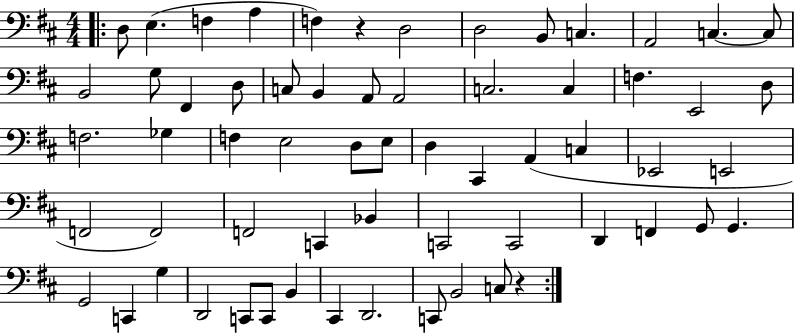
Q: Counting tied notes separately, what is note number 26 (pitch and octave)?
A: F3